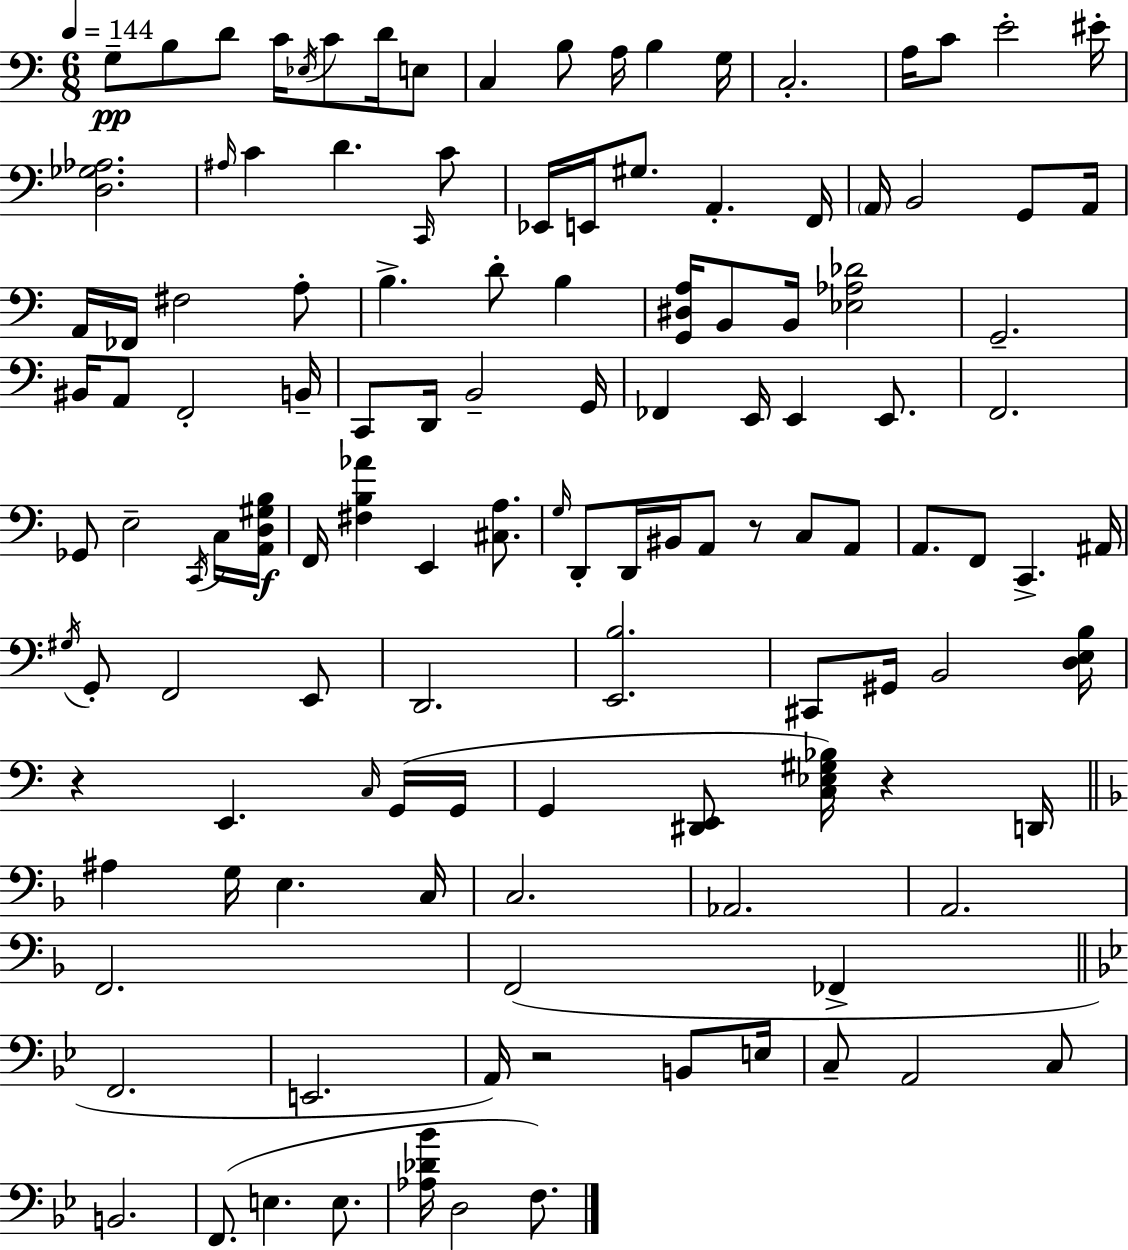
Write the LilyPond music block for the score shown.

{
  \clef bass
  \numericTimeSignature
  \time 6/8
  \key a \minor
  \tempo 4 = 144
  g8--\pp b8 d'8 c'16 \acciaccatura { ees16 } c'8 d'16 e8 | c4 b8 a16 b4 g16 | c2.-. | a16 c'8 e'2-. eis'16-. | \break <d ges aes>2. | \grace { ais16 } c'4 d'4. \grace { c,16 } c'8 | ees,16 e,16 gis8. a,4.-. f,16 | \parenthesize a,16 b,2 g,8 a,16 | \break a,16 fes,16 fis2 a8-. | b4.-> d'8-. b4 | <g, dis a>16 b,8 b,16 <ees aes des'>2 | g,2.-- | \break bis,16 a,8 f,2-. b,16-- | c,8 d,16 b,2-- g,16 | fes,4 e,16 e,4 e,8. | f,2. | \break ges,8 e2-- \acciaccatura { c,16 } c16 <a, d gis b>16\f | f,16 <fis b aes'>4 e,4 <cis a>8. | \grace { g16 } d,8-. d,16 bis,16 a,8 r8 c8 a,8 | a,8. f,8 c,4.-> ais,16 | \break \acciaccatura { gis16 } g,8-. f,2 e,8 | d,2. | <e, b>2. | cis,8 gis,16 b,2 <d e b>16 | \break r4 e,4. \grace { c16 }( g,16 g,16 | g,4 <dis, e,>8 <c ees gis bes>16) r4 d,16 | \bar "||" \break \key f \major ais4 g16 e4. c16 | c2. | aes,2. | a,2. | \break f,2. | f,2( fes,4-> | \bar "||" \break \key bes \major f,2. | e,2. | a,16) r2 b,8 e16 | c8-- a,2 c8 | \break b,2. | f,8.( e4. e8. | <aes des' bes'>16 d2 f8.) | \bar "|."
}